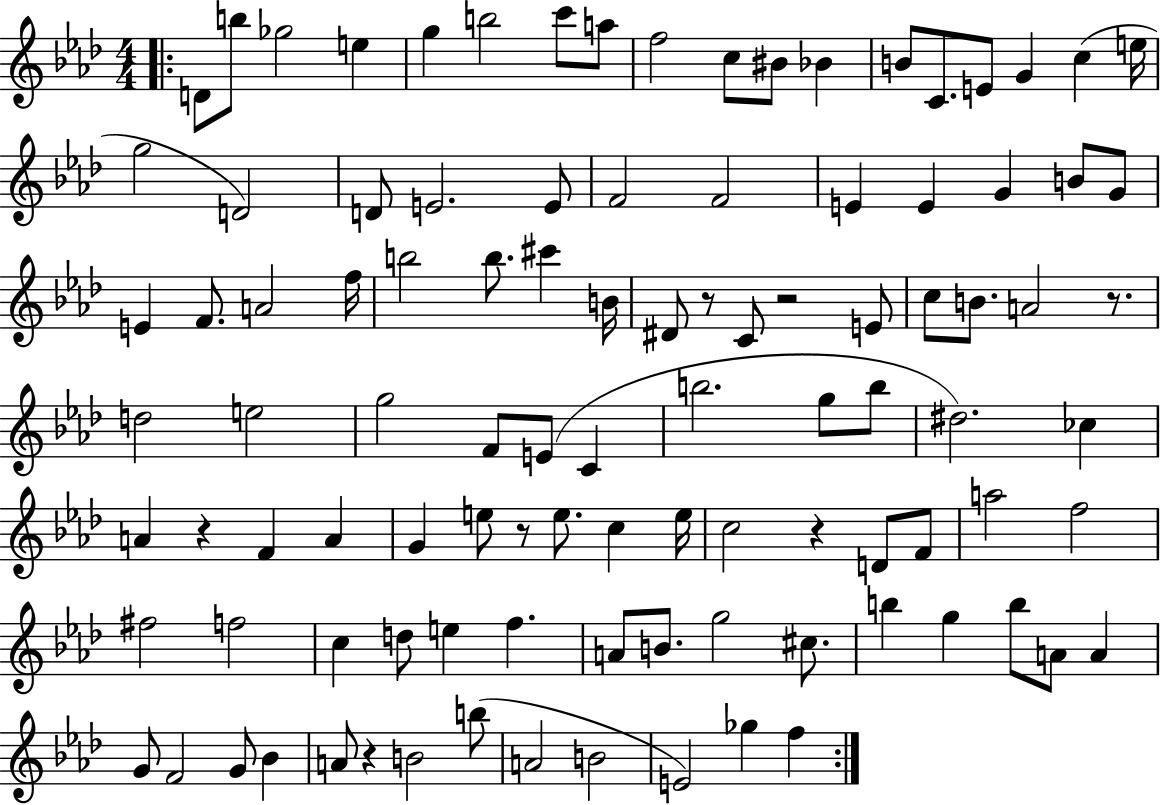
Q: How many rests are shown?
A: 7